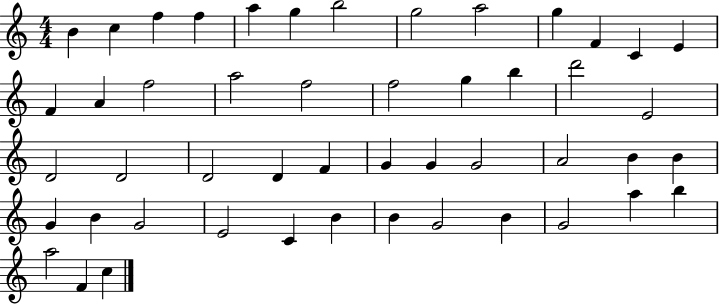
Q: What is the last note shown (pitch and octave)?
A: C5